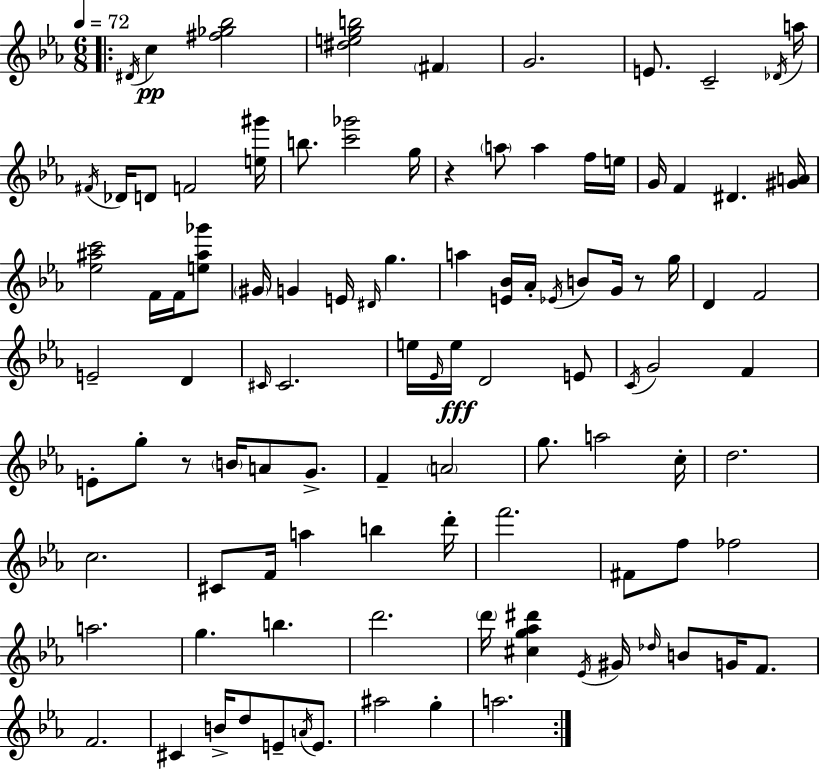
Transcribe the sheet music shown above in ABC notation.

X:1
T:
M:6/8
L:1/8
Q:1/4=72
K:Eb
|: {/^D/2} !pp!c2 [^f_gb]4 | [^d=eg=b]4 ^F2 | G6 | =E3/2 !tenuto!C4 {/_D/2} =a/2 |
{/^F/2} _D/2 =D =F4 [=e^g']/2 | =b3/2 [c'_g']4 =g/2 | z2 =a =a2 f/2 =e/2 | G/2 F2 ^D3 [^G=A]/2 |
[e^ac']4 F/2 F/2 [=e^a_g'] | ^G/2 =G2 =E/2 {^D/2} =g3 | =a2 [=EB]/2 ._A/2 {/_E/2} =B G/2 z g/2 | D2 F4 |
!tenuto!=E4 D2 | {^C/2} ^C6 | =e/2 {_E/2} !fff!=e/2 D4 =E | {/C/2} G4 F2 |
.=E .g z =B/2 =A !accent!G3/2 | !tenuto!F2 =A4 | g3/2 =a4 .c/2 | d6 |
c6 | ^C F/2 =a2 =b2 .d'/2 | f'6 | ^F =f _f4 |
=a6 | g3 =b3 | d'6 | d'/2 [^cga^d']2 {/E/2} ^G/2 {_d/2} =B =G/2 F3/2 |
F6 | ^C2 !accent!=B/2 d !tenuto!=E {/=A/2} =E3/2 | ^a4 .g2 | =a6 :|